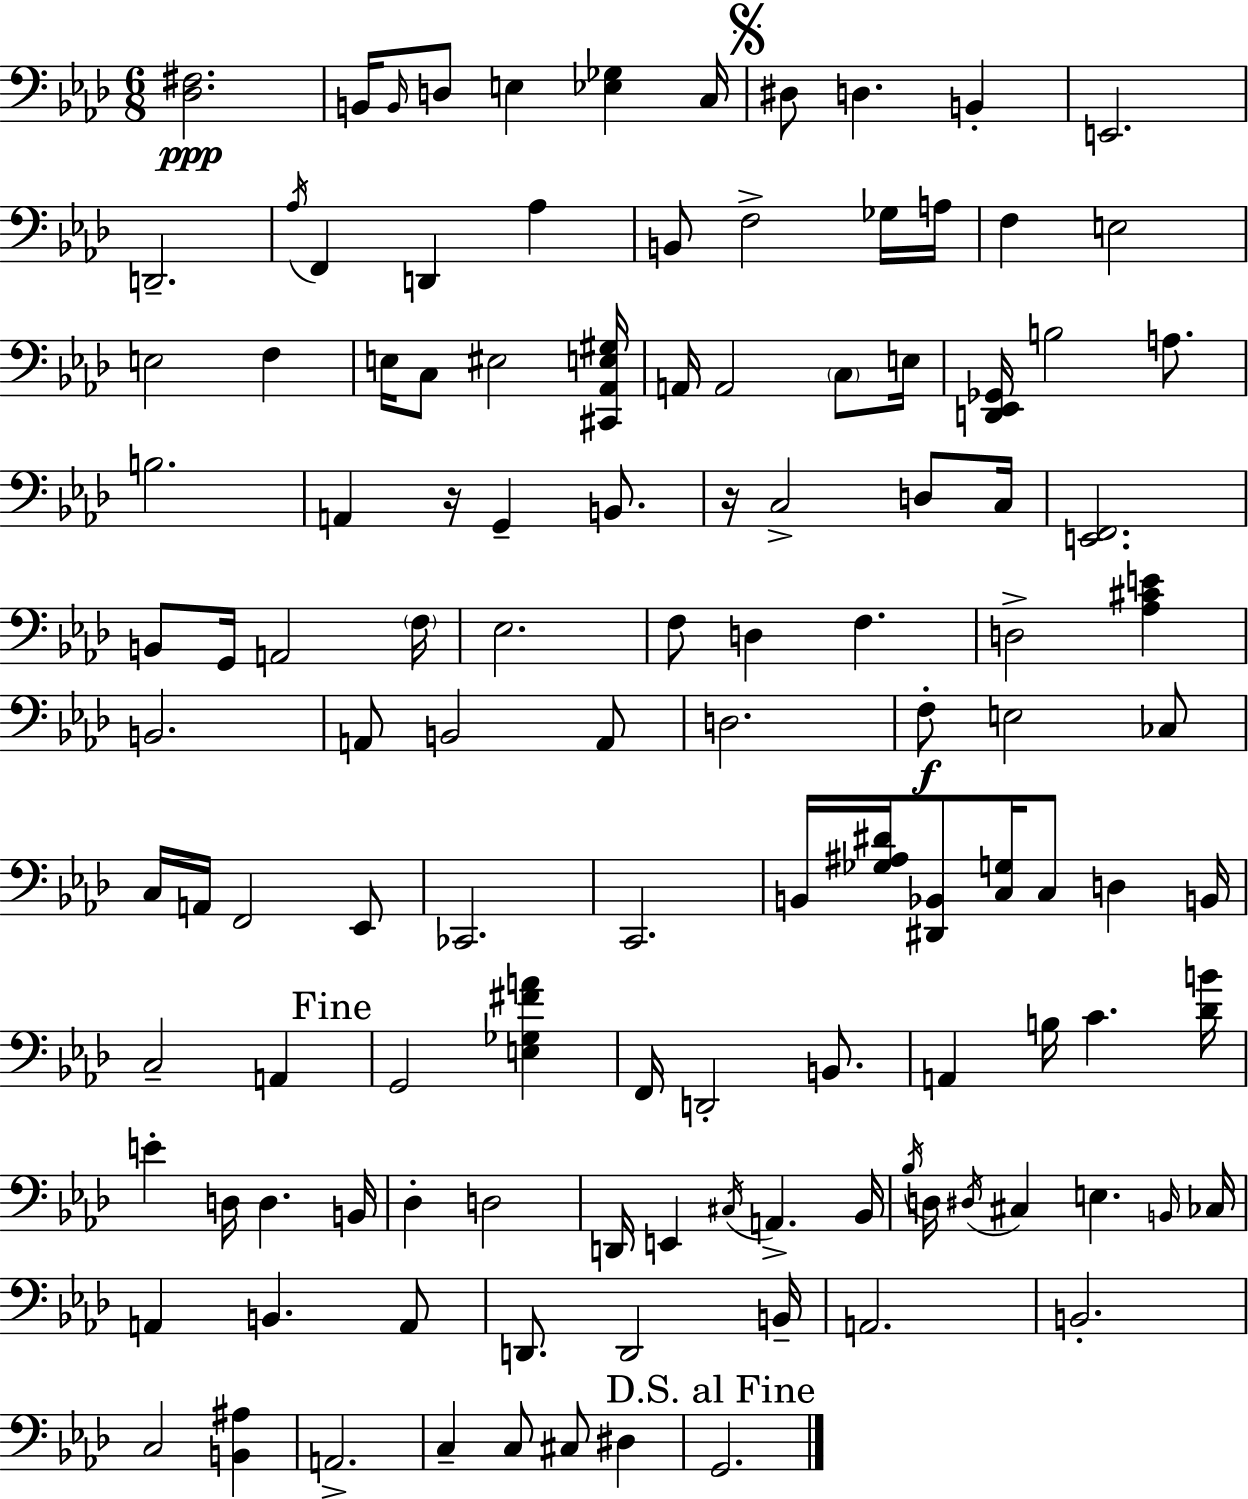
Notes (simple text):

[Db3,F#3]/h. B2/s {B2/s} D3/e E3/q [Eb3,Gb3]/q C3/s D#3/e D3/q. B2/q E2/h. D2/h. {Ab3/s} F2/q D2/q Ab3/q B2/e F3/h Gb3/s A3/s F3/q E3/h E3/h F3/q E3/s C3/e E#3/h [C#2,Ab2,E3,G#3]/s A2/s A2/h C3/e E3/s [D2,Eb2,Gb2]/s B3/h A3/e. B3/h. A2/q R/s G2/q B2/e. R/s C3/h D3/e C3/s [E2,F2]/h. B2/e G2/s A2/h F3/s Eb3/h. F3/e D3/q F3/q. D3/h [Ab3,C#4,E4]/q B2/h. A2/e B2/h A2/e D3/h. F3/e E3/h Cb3/e C3/s A2/s F2/h Eb2/e Cb2/h. C2/h. B2/s [Gb3,A#3,D#4]/s [D#2,Bb2]/e [C3,G3]/s C3/e D3/q B2/s C3/h A2/q G2/h [E3,Gb3,F#4,A4]/q F2/s D2/h B2/e. A2/q B3/s C4/q. [Db4,B4]/s E4/q D3/s D3/q. B2/s Db3/q D3/h D2/s E2/q {C#3/s} A2/q. Bb2/s {Bb3/s} D3/s {D#3/s} C#3/q E3/q. {B2/s} Cb3/s A2/q B2/q. A2/e D2/e. D2/h B2/s A2/h. B2/h. C3/h [B2,A#3]/q A2/h. C3/q C3/e C#3/e D#3/q G2/h.